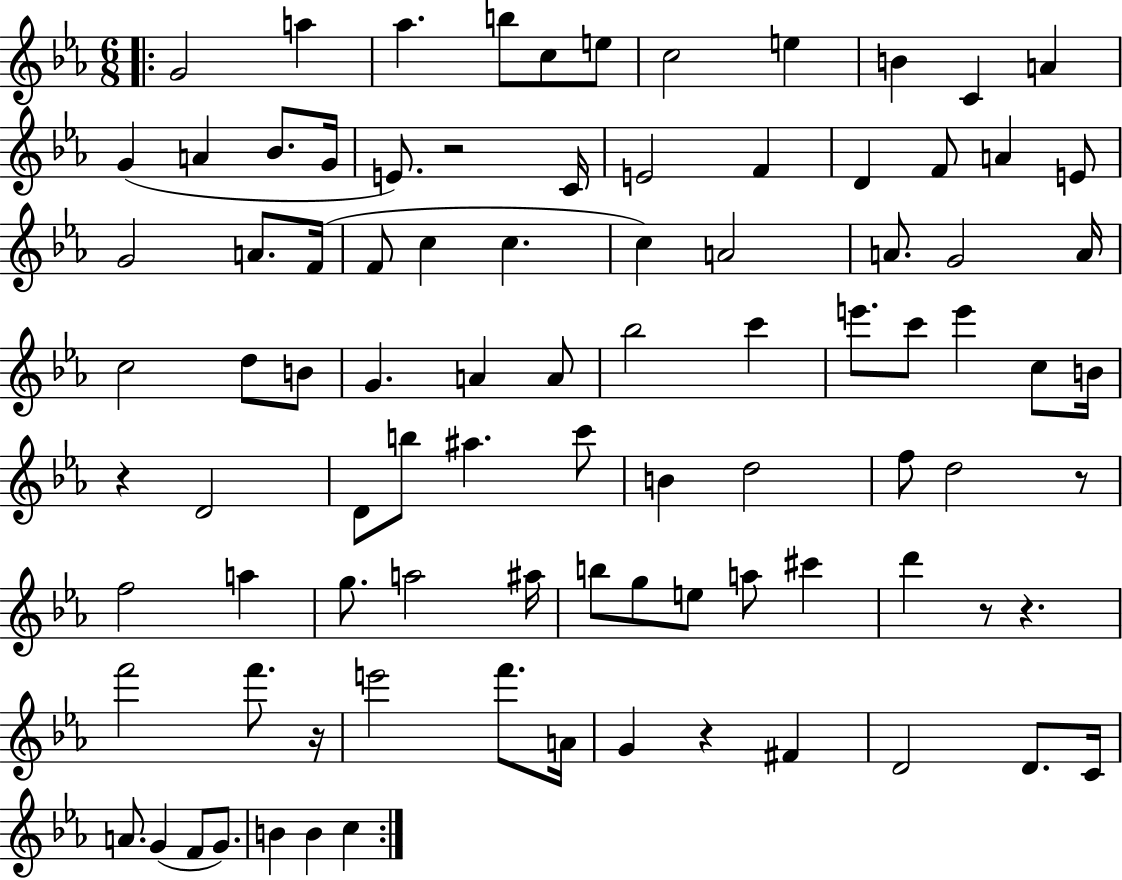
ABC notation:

X:1
T:
M:6/8
L:1/8
K:Eb
|: G4 =a2 | a3 =b c =e | c4 =e2 | =B2 C2 =A2 |
(G2 =A2 B3/2 G/2 | =E3/2) z4 C/2 | =E4 F2 | D2 F =A2 =E |
G4 =A3/2 (F/2 | F c2 c3 | c2) =A4 | =A3/2 G4 =A/2 |
c4 d =B | G3 =A2 =A | b4 c'2 | =e'3/2 c' =e'2 c =B/2 |
z2 D4 | D =b ^a3 c' | =B2 d4 | f d4 z |
f4 =a2 | g3/2 =a4 ^a/2 | =b g =e =a ^c'2 | d'2 z z3 |
f'4 f'3/2 z/2 | =e'4 f'3/2 =A/2 | G2 z2 ^F2 | D4 D3/2 C/2 |
=A3/2 (G2 F G3/2) | =B2 =B2 c2 :|